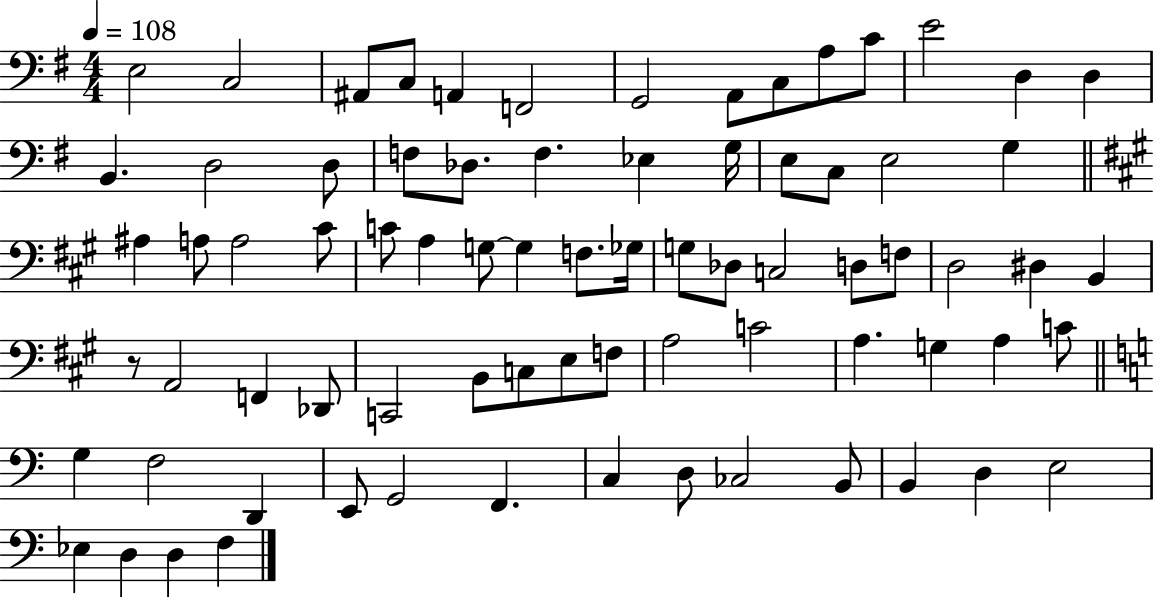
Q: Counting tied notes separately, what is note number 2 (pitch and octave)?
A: C3